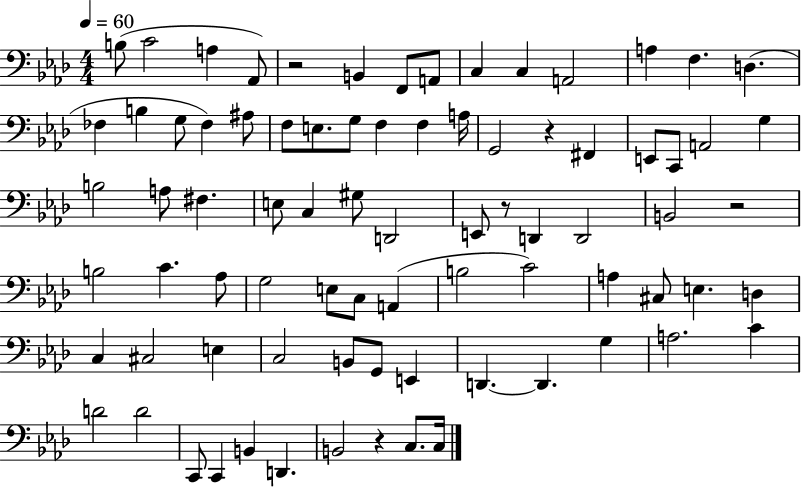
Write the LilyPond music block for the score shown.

{
  \clef bass
  \numericTimeSignature
  \time 4/4
  \key aes \major
  \tempo 4 = 60
  b8( c'2 a4 aes,8) | r2 b,4 f,8 a,8 | c4 c4 a,2 | a4 f4. d4.( | \break fes4 b4 g8 fes4) ais8 | f8 e8. g8 f4 f4 a16 | g,2 r4 fis,4 | e,8 c,8 a,2 g4 | \break b2 a8 fis4. | e8 c4 gis8 d,2 | e,8 r8 d,4 d,2 | b,2 r2 | \break b2 c'4. aes8 | g2 e8 c8 a,4( | b2 c'2) | a4 cis8 e4. d4 | \break c4 cis2 e4 | c2 b,8 g,8 e,4 | d,4.~ d,4. g4 | a2. c'4 | \break d'2 d'2 | c,8 c,4 b,4 d,4. | b,2 r4 c8. c16 | \bar "|."
}